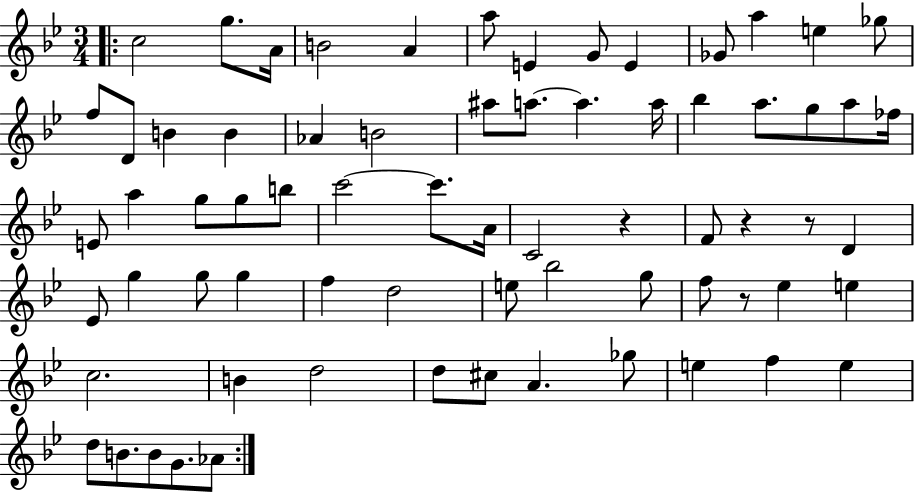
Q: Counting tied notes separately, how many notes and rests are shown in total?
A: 70